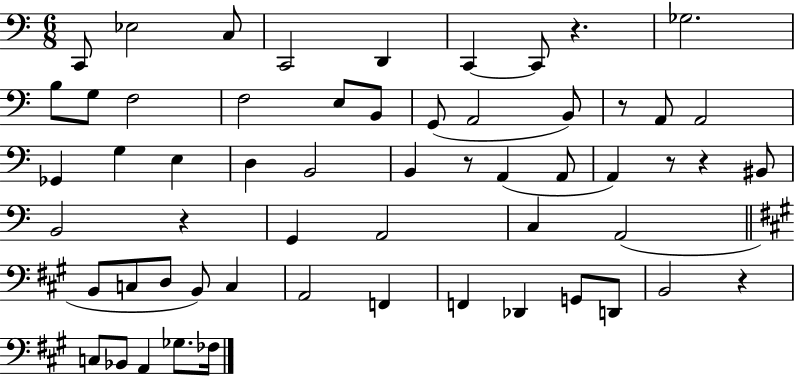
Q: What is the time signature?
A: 6/8